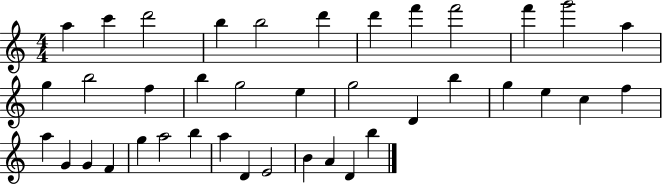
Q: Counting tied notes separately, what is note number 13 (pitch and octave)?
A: G5